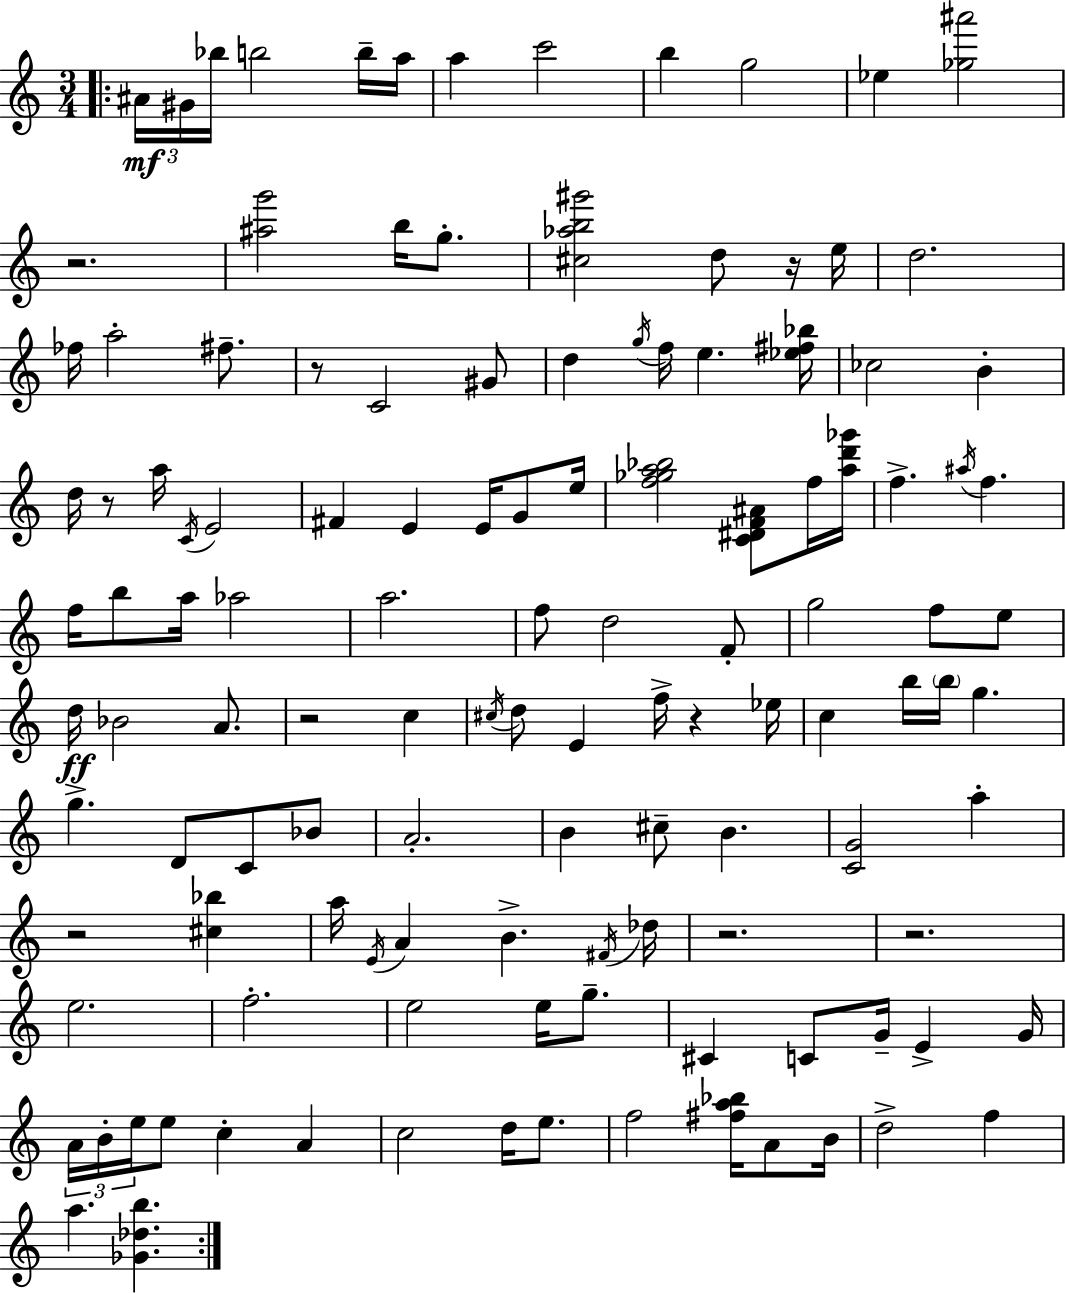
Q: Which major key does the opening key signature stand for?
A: C major